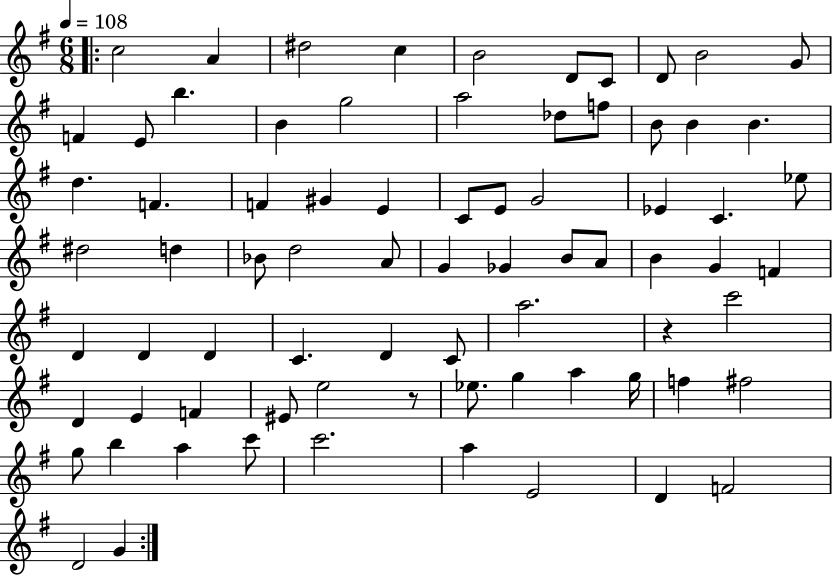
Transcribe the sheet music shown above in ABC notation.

X:1
T:
M:6/8
L:1/8
Q:1/4=108
K:G
|: c4 A2 | ^d4 c2 | B4 D C | D B4 G |
=F2 E b3 | B2 g4 | a4 _d =f | B B2 B3 |
d3 =F3 | =F2 ^G2 E2 | C E G4 | _E2 C3 _e |
^d4 =d2 | _B d4 A | G2 _G2 B A | B2 G2 =F2 |
D2 D2 D2 | C3 D2 C | a6 | z2 c'4 |
D2 E2 =F2 | ^E =e4 z | _e3/2 g2 a2 g/2 | =f2 ^f4 |
g b2 a2 c' | c'6 | a2 E4 | D2 =F4 |
D4 G2 :|